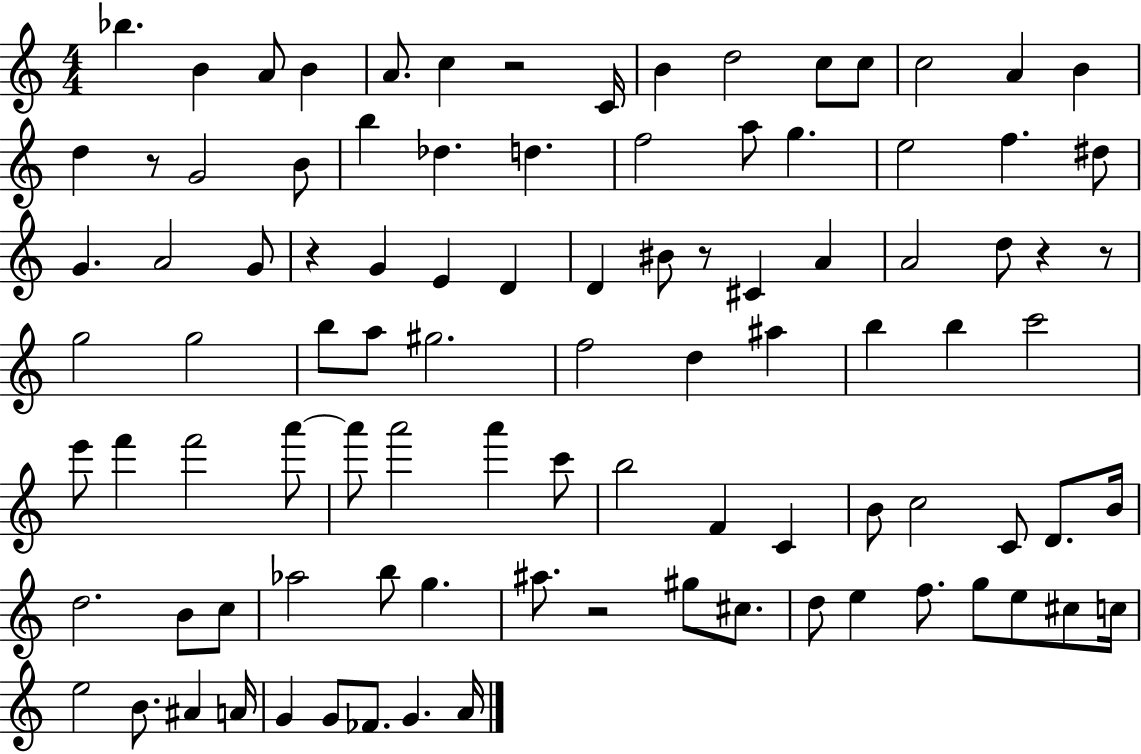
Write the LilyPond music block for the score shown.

{
  \clef treble
  \numericTimeSignature
  \time 4/4
  \key c \major
  bes''4. b'4 a'8 b'4 | a'8. c''4 r2 c'16 | b'4 d''2 c''8 c''8 | c''2 a'4 b'4 | \break d''4 r8 g'2 b'8 | b''4 des''4. d''4. | f''2 a''8 g''4. | e''2 f''4. dis''8 | \break g'4. a'2 g'8 | r4 g'4 e'4 d'4 | d'4 bis'8 r8 cis'4 a'4 | a'2 d''8 r4 r8 | \break g''2 g''2 | b''8 a''8 gis''2. | f''2 d''4 ais''4 | b''4 b''4 c'''2 | \break e'''8 f'''4 f'''2 a'''8~ | a'''8 a'''2 a'''4 c'''8 | b''2 f'4 c'4 | b'8 c''2 c'8 d'8. b'16 | \break d''2. b'8 c''8 | aes''2 b''8 g''4. | ais''8. r2 gis''8 cis''8. | d''8 e''4 f''8. g''8 e''8 cis''8 c''16 | \break e''2 b'8. ais'4 a'16 | g'4 g'8 fes'8. g'4. a'16 | \bar "|."
}